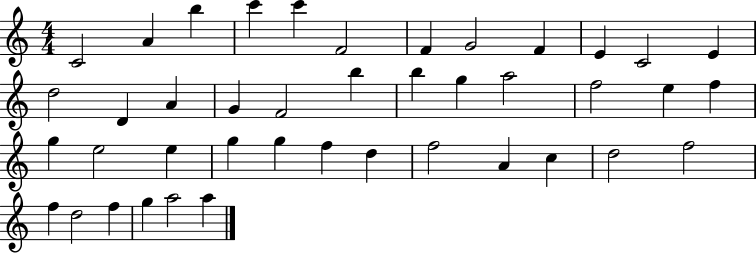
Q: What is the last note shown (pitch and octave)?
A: A5